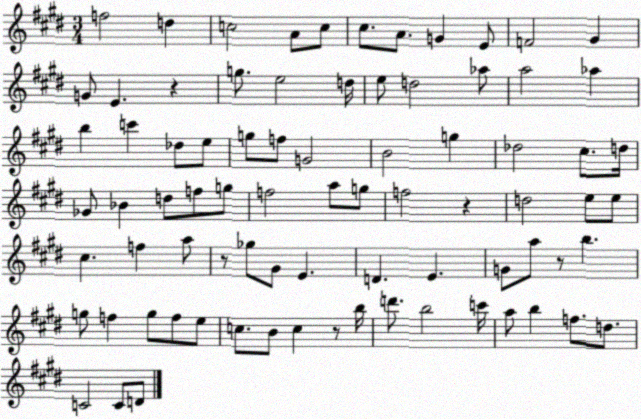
X:1
T:
M:3/4
L:1/8
K:E
=f4 =d2 | =c4 A =c | c3/2 A3/2 =G2 E | =F4 G2 |
=G E3 z2 | =g3/2 e4 =d/2 | e =d4 _a | a4 _a2 |
b2 =c'2 _d e | =g =f =G4 | B4 =g2 | _d4 c3/2 =d/2 |
_G _B2 =d =f =g | =f4 a =g | =f4 z2 | =d4 e e |
c3 =f2 a | z _g ^G E3 | =D3 E3 | =G a z b3 |
=g =f2 =g =f e | =c3/2 B =c2 z b/2 | =d'3/2 b4 =c'/2 | a b2 =f3/2 =d3/2 |
=C4 =C =D |]